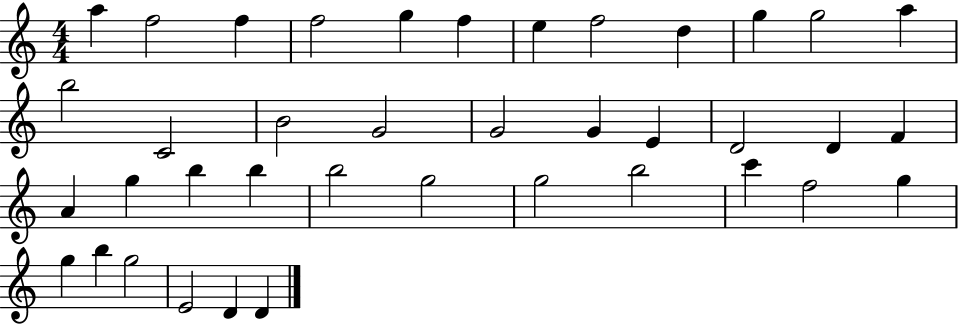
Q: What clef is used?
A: treble